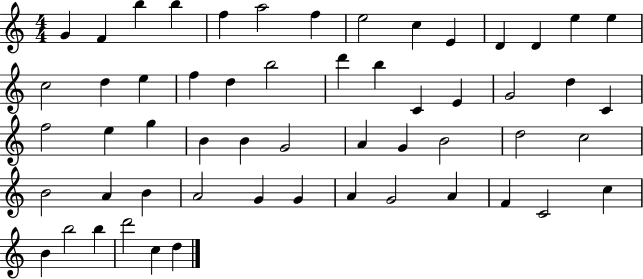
G4/q F4/q B5/q B5/q F5/q A5/h F5/q E5/h C5/q E4/q D4/q D4/q E5/q E5/q C5/h D5/q E5/q F5/q D5/q B5/h D6/q B5/q C4/q E4/q G4/h D5/q C4/q F5/h E5/q G5/q B4/q B4/q G4/h A4/q G4/q B4/h D5/h C5/h B4/h A4/q B4/q A4/h G4/q G4/q A4/q G4/h A4/q F4/q C4/h C5/q B4/q B5/h B5/q D6/h C5/q D5/q